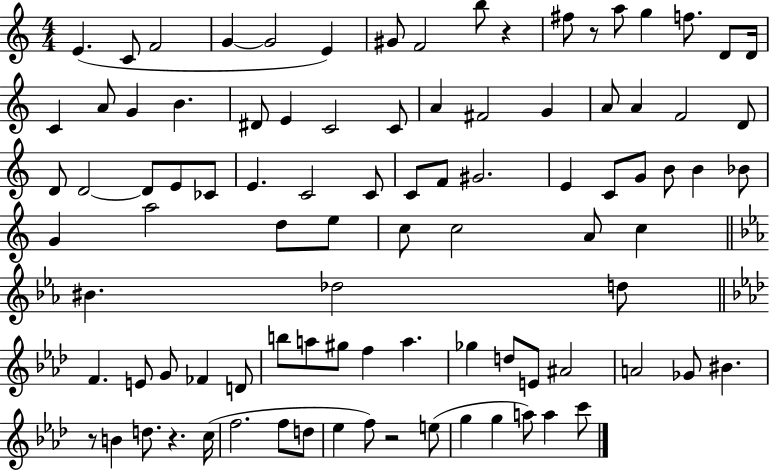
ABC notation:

X:1
T:
M:4/4
L:1/8
K:C
(E3 C F4 | G2- G4 E2) | ^G F4 b z2 | ^f z a g2 =f3/2 D D/2 |
C2 A G2 B3 | ^D E2 C4 C | A2 ^F4 G2 | A A2 F4 D |
D D4- D E _C | E3 C4 C | C F ^G6 | E2 C G B B2 _B |
G2 a4 d e | c c4 A c2 ||
K:Eb
^B3 _d4 =d ||
K:Ab
F3 =E G _F2 =D | =b =a ^g f2 =a3 | _g2 =d =E ^A4 | =A4 _G ^B3 |
z =B2 =d3/2 z3 (c/2 | f6 f =d | e2 f) z4 (=e | g2 g2 =a) =a2 c' |]